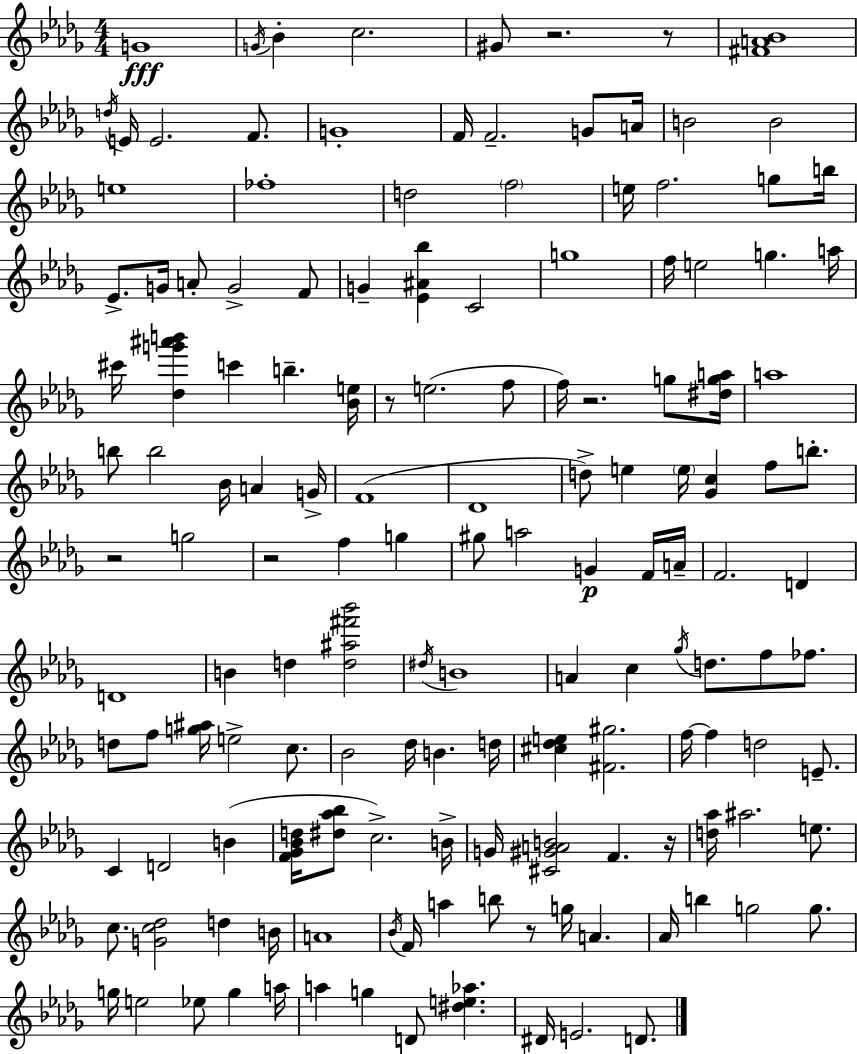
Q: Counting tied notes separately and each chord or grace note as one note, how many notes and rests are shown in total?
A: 147